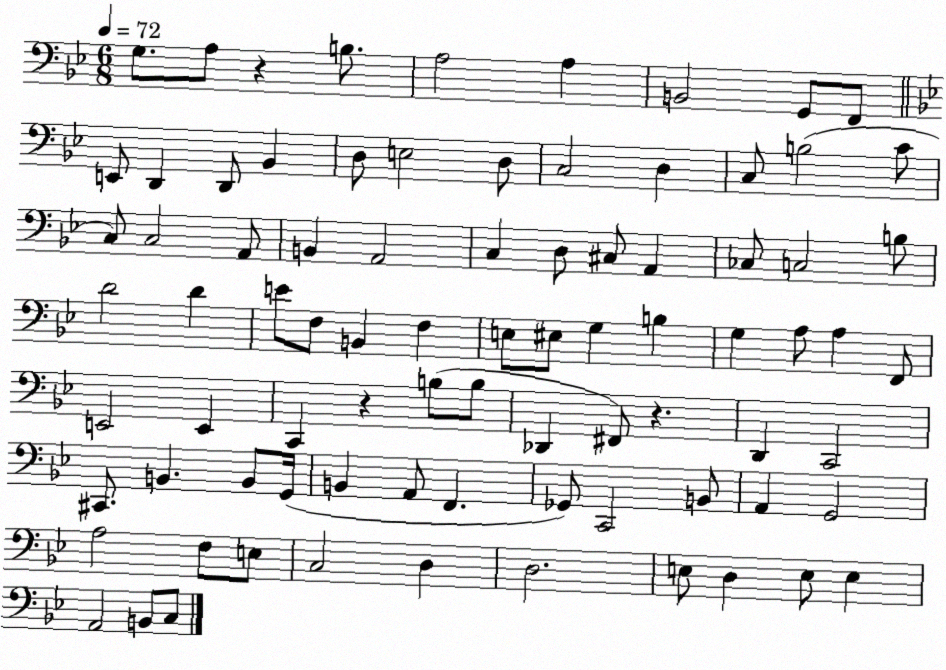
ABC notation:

X:1
T:
M:6/8
L:1/8
Q:1/4=72
K:Bb clef=bass
G,3/2 A, z2 =B,3/2 | A,4 A,2 | =B,,4 G,, F,, ||
K:Bb clef=bass
=E,, D,,2 D,, B,,2 | D, =E,4 D, | C,4 D,2 | C, (=B,4 C |
C,) C,4 A,, | =B,,2 A,,4 | C,2 D, ^C, A,,2 | _C, =C,4 =B, |
D4 D2 | =E F, =B,,2 F,2 | =E, ^E, G,2 =B,2 | G,2 A, A,2 F,, |
=E,,4 =E,,2 | C,,2 z2 (=B, =B, | _D,,2 ^F,,) z3 | D,,2 C,,4 |
^C,,3/2 =B,,3 =B,, (G,,/2 | =B,,2 A,, F,,3 | _G,,) C,,4 =B,, | A,,2 G,,4 |
A,4 F, =E, | C,4 D,2 | D,6 | =E, D,2 =E, =E,2 |
A,,4 =B,, C, |]